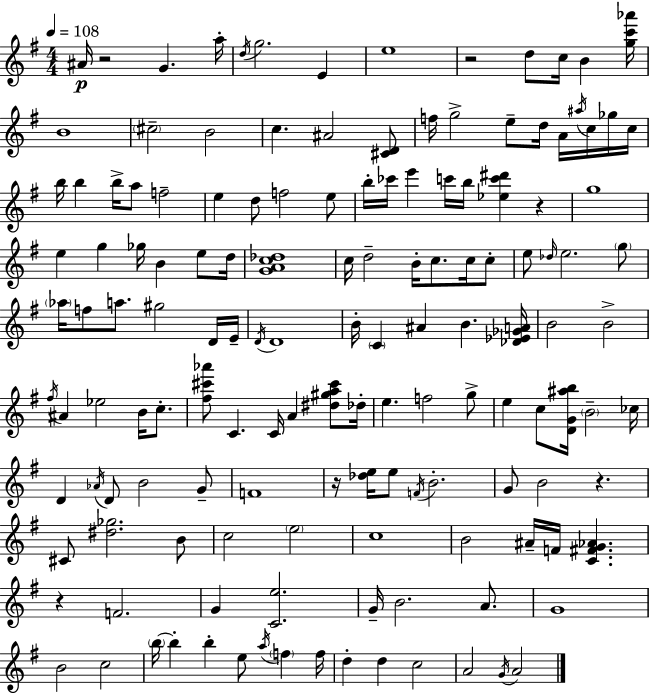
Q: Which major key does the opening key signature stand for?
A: G major